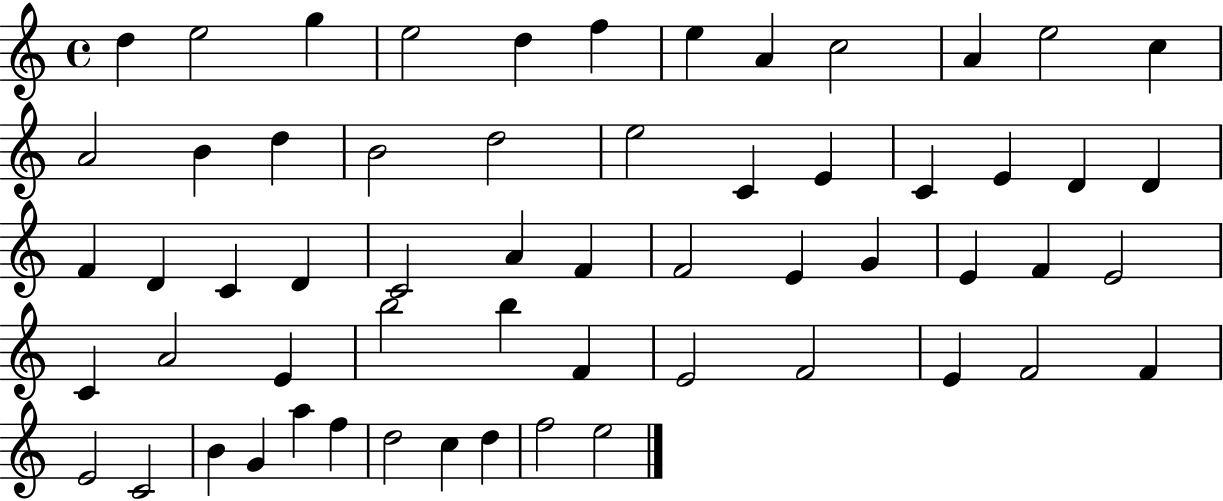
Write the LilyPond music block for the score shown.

{
  \clef treble
  \time 4/4
  \defaultTimeSignature
  \key c \major
  d''4 e''2 g''4 | e''2 d''4 f''4 | e''4 a'4 c''2 | a'4 e''2 c''4 | \break a'2 b'4 d''4 | b'2 d''2 | e''2 c'4 e'4 | c'4 e'4 d'4 d'4 | \break f'4 d'4 c'4 d'4 | c'2 a'4 f'4 | f'2 e'4 g'4 | e'4 f'4 e'2 | \break c'4 a'2 e'4 | b''2 b''4 f'4 | e'2 f'2 | e'4 f'2 f'4 | \break e'2 c'2 | b'4 g'4 a''4 f''4 | d''2 c''4 d''4 | f''2 e''2 | \break \bar "|."
}